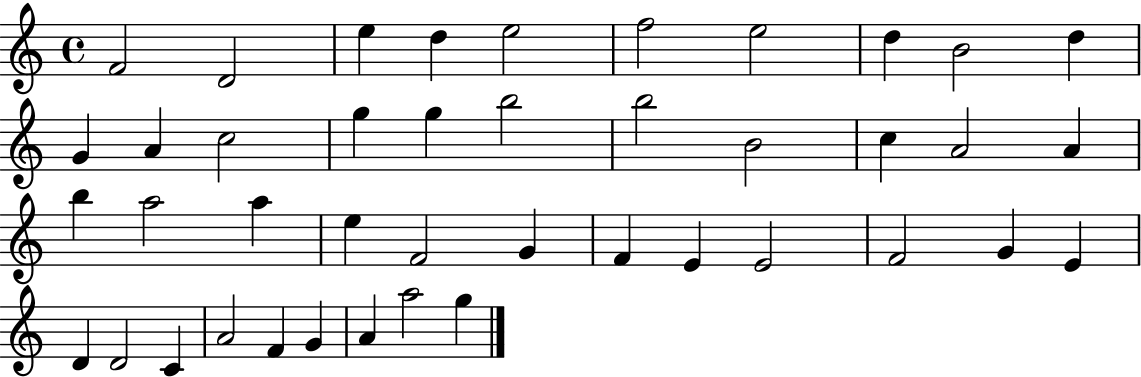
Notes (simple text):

F4/h D4/h E5/q D5/q E5/h F5/h E5/h D5/q B4/h D5/q G4/q A4/q C5/h G5/q G5/q B5/h B5/h B4/h C5/q A4/h A4/q B5/q A5/h A5/q E5/q F4/h G4/q F4/q E4/q E4/h F4/h G4/q E4/q D4/q D4/h C4/q A4/h F4/q G4/q A4/q A5/h G5/q